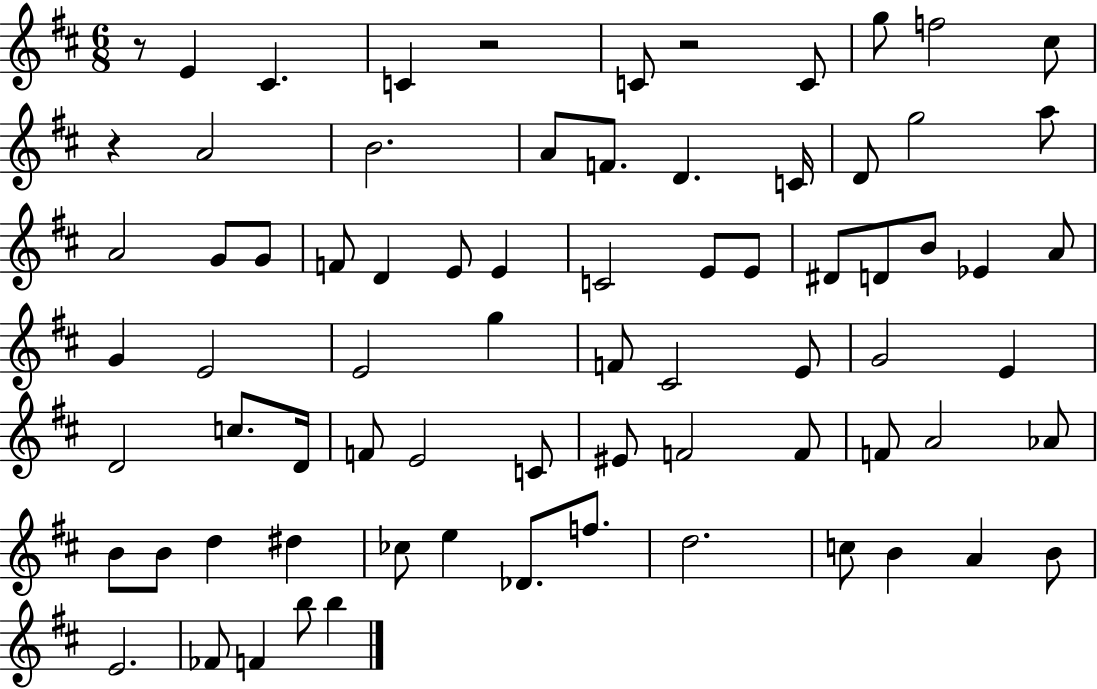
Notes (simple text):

R/e E4/q C#4/q. C4/q R/h C4/e R/h C4/e G5/e F5/h C#5/e R/q A4/h B4/h. A4/e F4/e. D4/q. C4/s D4/e G5/h A5/e A4/h G4/e G4/e F4/e D4/q E4/e E4/q C4/h E4/e E4/e D#4/e D4/e B4/e Eb4/q A4/e G4/q E4/h E4/h G5/q F4/e C#4/h E4/e G4/h E4/q D4/h C5/e. D4/s F4/e E4/h C4/e E#4/e F4/h F4/e F4/e A4/h Ab4/e B4/e B4/e D5/q D#5/q Cb5/e E5/q Db4/e. F5/e. D5/h. C5/e B4/q A4/q B4/e E4/h. Fb4/e F4/q B5/e B5/q